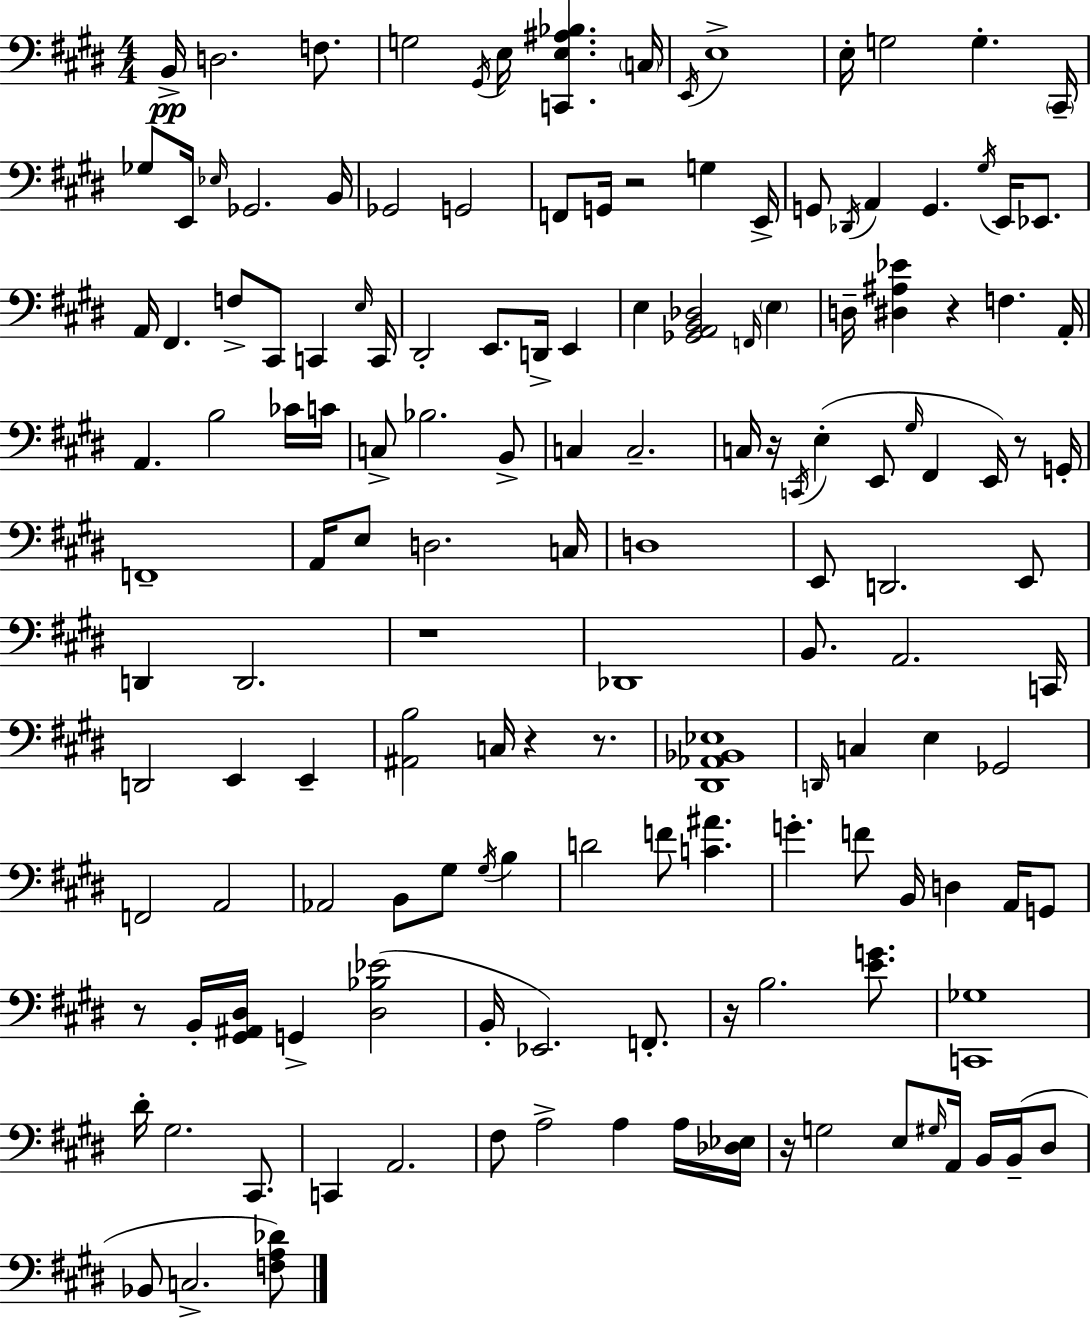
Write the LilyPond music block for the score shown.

{
  \clef bass
  \numericTimeSignature
  \time 4/4
  \key e \major
  b,16->\pp d2. f8. | g2 \acciaccatura { gis,16 } e16 <c, e ais bes>4. \parenthesize c16 | \acciaccatura { e,16 } e1-> | e16-. g2 g4.-. \parenthesize cis,16-- | \break ges8 e,16 \grace { ees16 } ges,2. b,16 | ges,2 g,2 | f,8 g,16 r2 g4 e,16-> | g,8 \acciaccatura { des,16 } a,4 g,4. \acciaccatura { gis16 } e,16 ees,8. | \break a,16 fis,4. f8-> cis,8 c,4 \grace { e16 } c,16 | dis,2-. e,8. d,16-> e,4 | e4 <ges, a, b, des>2 \grace { f,16 } \parenthesize e4 | d16-- <dis ais ees'>4 r4 f4. a,16-. | \break a,4. b2 ces'16 c'16 | c8-> bes2. b,8-> | c4 c2.-- | c16 r16 \acciaccatura { c,16 }( e4-. e,8 \grace { gis16 } fis,4 e,16) r8 g,16-. | \break f,1-- | a,16 e8 d2. c16 | d1 | e,8 d,2. e,8 | \break d,4 d,2. | r1 | des,1 | b,8. a,2. c,16 | \break d,2 e,4 e,4-- | <ais, b>2 c16 r4 r8. | <dis, aes, bes, ees>1 | \grace { d,16 } c4 e4 ges,2 | \break f,2 a,2 | aes,2 b,8 gis8 \acciaccatura { gis16 } b4 | d'2 f'8 <c' ais'>4. | g'4.-. f'8 b,16 d4 a,16 g,8 | \break r8 b,16-. <gis, ais, dis>16 g,4-> <dis bes ees'>2( | b,16-. ees,2.) f,8.-. | r16 b2. <e' g'>8. | <c, ges>1 | \break dis'16-. gis2. cis,8. | c,4 a,2. | fis8 a2-> a4 a16 <des ees>16 | r16 g2 e8 \grace { gis16 } a,16 b,16 b,16--( dis8 | \break bes,8 c2.-> <f a des'>8) | \bar "|."
}